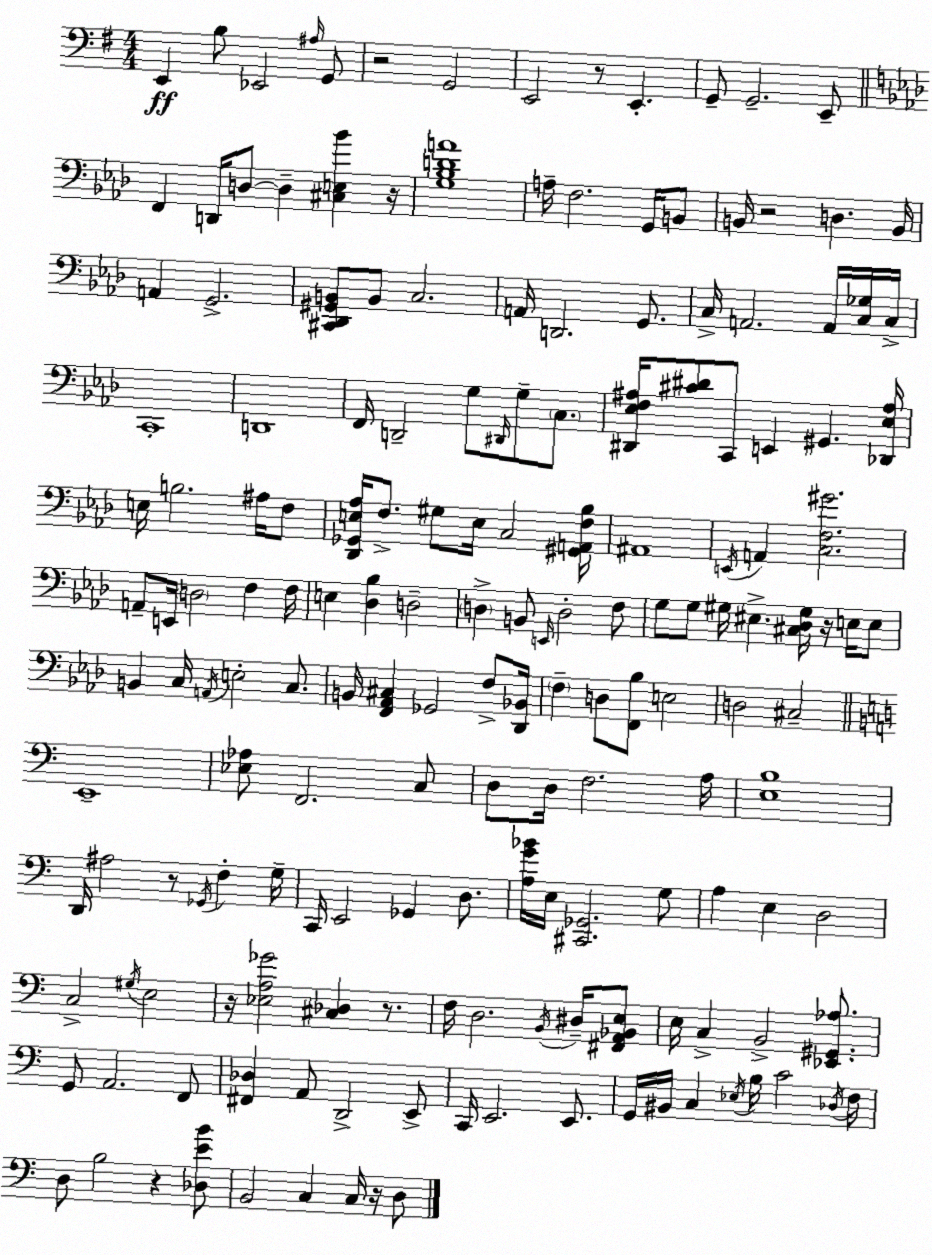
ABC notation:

X:1
T:
M:4/4
L:1/8
K:G clef=bass
!ff!E,,2 B, _E,,4 {^A,/2} G,, | z4 G,,4 | E,,4 z .E,,3 | !tenuto!G,, !tenuto!G,,6 !tenuto!E,, ||
K:Ab clef=bass
F,,2 =D,,/2 =D,- !tenuto!=D,2 [^C,=E,B]2 z/2 | [G,B,=D=A]8 | !tenuto!=A,/2 F,6 G,,/2 =B,, | =B,,/2 z4 =D,3 =B,,/2 |
=A,,2 !accent!G,,6 | [^C,,D,,^G,,=B,,] =B,, =C,6 | =A,,/2 =D,,6 G,,3/2 | !accent!C,/2 =A,,6 =A,,/2 [C,_G,]/2 !accent!C,/2 |
.C,,8 | =D,,8 | F,,/2 !tenuto!=D,,4 G, {^D,,/2} !tenuto!G, C,3/2 | [^D,,E,F,^A,]/2 [^C^D] =C,, =E,,2 ^G,,3 [_D,,_E,^A,]/2 |
=E,/2 =B,6 ^A,/2 F, | [D,,_G,,=E,A,]/2 !accent!F,3/2 ^G, =E,/2 C,4 [^G,,=A,,F,B,]/2 | ^A,,8 | {/=E,,/2} =A,,2 [C,F,^G]6 |
!tenuto!=A,, =E,,/2 =D,4 F,2 F,/2 | =E,2 [D,B,]2 !tenuto!=D,4 | !accent!=D,2 =B,, {=E,,/2} .=D,4 F, | G, G, ^G,/2 !accent!^E,3 [^C,D,^G,]/2 z/2 =E,/2 =E, |
=B,,2 C,/2 {/=A,,/2} .=E,4 C,3/2 | =B,,/2 [F,,A,,^C,]2 _G,,4 !accent!F, [D,,_B,,]/2 | !tenuto!F,2 =D, [F,,B,] =E,4 | =D,4 !tenuto!^C,4 ||
K:C clef=bass
!tenuto!E,,8 | [_E,_A,] F,,6 C, | D, D,/2 F,6 A,/2 | [E,B,]8 |
D,,/2 ^A,4 z {/_G,,/2} .F,2 !tenuto!=G,/2 | C,,/2 E,,4 _G,,2 D,3/2 | [A,G_B]/2 E,/2 [^C,,_G,,]6 =G, | A,2 E,2 D,4 |
!accent!C,4 {/^G,/2} E,4 | z/2 [_E,A,_G]4 [^C,_D,]2 z3/2 | F,/2 D,6 {/B,,/2} !tenuto!^D,/2 [^F,,A,,_B,,E,] | E,/2 !accent!C,2 !accent!B,,4 [_E,,^G,,_A,]3/2 |
G,, A,,6 F,, | [^F,,_D,]2 A,, !accent!=D,,4 !accent!E,, | C,,/2 E,,6 E,,3/2 | G,,/2 ^B,,/2 C,2 {/_E,/2} =B,/2 C4 {/_D,/2} F,/2 |
D, B,4 z2 [_D,EB] | B,,4 C,2 C,/2 z/2 D, |]